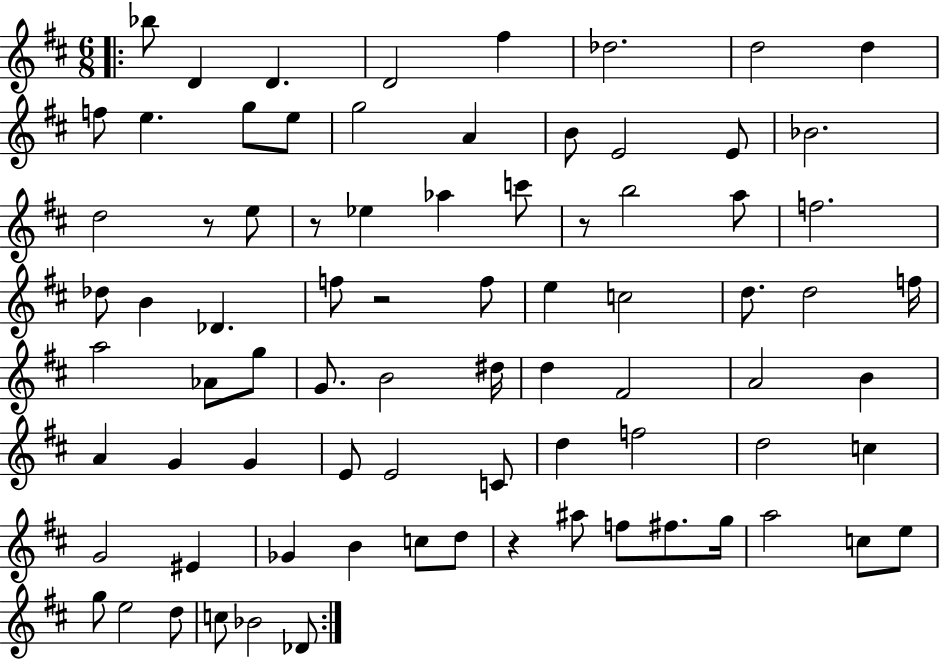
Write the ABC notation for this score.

X:1
T:
M:6/8
L:1/8
K:D
|: _b D2 D3 | D4 f2 | _d6 | d4 d2 |
=f e3 g e | g4 A2 | B E4 E | _B6 |
d4 z e | z _e2 _a2 =c' | z b4 a | =f6 |
_d B2 _D3 | =f z4 =f | e2 =c4 | d3/2 d4 =f/2 |
a4 _A g | G3/2 B4 ^d/2 | d2 F4 | A4 B2 |
A2 G2 G2 | E E4 =C | d2 =f4 | d4 =c2 |
G4 ^E2 | _G2 B2 =c d | z2 ^a =f ^f3/2 g/2 | a4 =c e |
g e4 d | =c _B4 _D :|